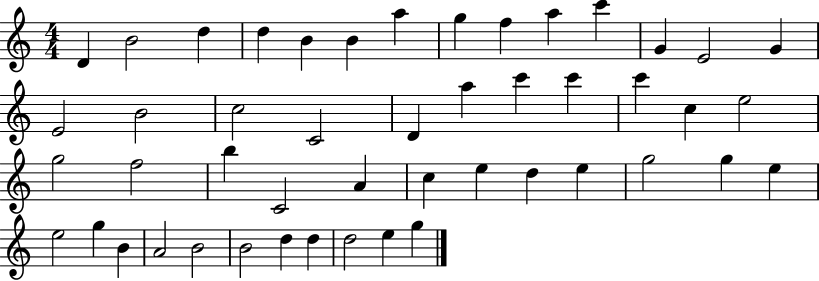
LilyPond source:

{
  \clef treble
  \numericTimeSignature
  \time 4/4
  \key c \major
  d'4 b'2 d''4 | d''4 b'4 b'4 a''4 | g''4 f''4 a''4 c'''4 | g'4 e'2 g'4 | \break e'2 b'2 | c''2 c'2 | d'4 a''4 c'''4 c'''4 | c'''4 c''4 e''2 | \break g''2 f''2 | b''4 c'2 a'4 | c''4 e''4 d''4 e''4 | g''2 g''4 e''4 | \break e''2 g''4 b'4 | a'2 b'2 | b'2 d''4 d''4 | d''2 e''4 g''4 | \break \bar "|."
}